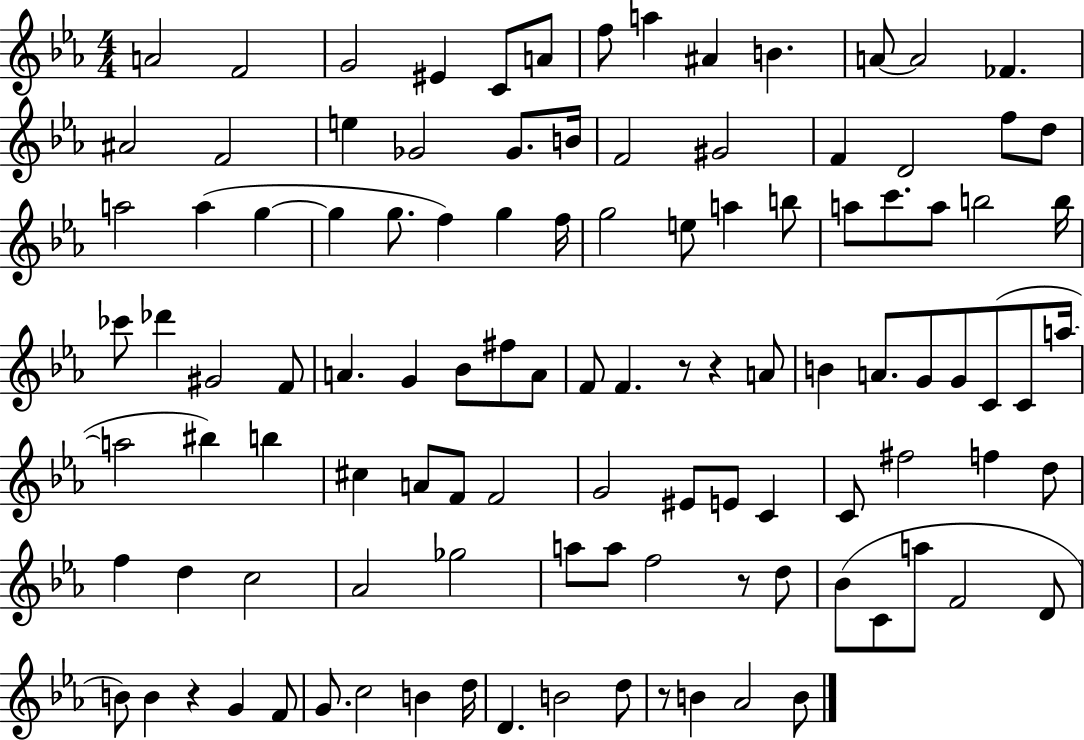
A4/h F4/h G4/h E#4/q C4/e A4/e F5/e A5/q A#4/q B4/q. A4/e A4/h Fb4/q. A#4/h F4/h E5/q Gb4/h Gb4/e. B4/s F4/h G#4/h F4/q D4/h F5/e D5/e A5/h A5/q G5/q G5/q G5/e. F5/q G5/q F5/s G5/h E5/e A5/q B5/e A5/e C6/e. A5/e B5/h B5/s Cb6/e Db6/q G#4/h F4/e A4/q. G4/q Bb4/e F#5/e A4/e F4/e F4/q. R/e R/q A4/e B4/q A4/e. G4/e G4/e C4/e C4/e A5/s A5/h B#5/q B5/q C#5/q A4/e F4/e F4/h G4/h E#4/e E4/e C4/q C4/e F#5/h F5/q D5/e F5/q D5/q C5/h Ab4/h Gb5/h A5/e A5/e F5/h R/e D5/e Bb4/e C4/e A5/e F4/h D4/e B4/e B4/q R/q G4/q F4/e G4/e. C5/h B4/q D5/s D4/q. B4/h D5/e R/e B4/q Ab4/h B4/e